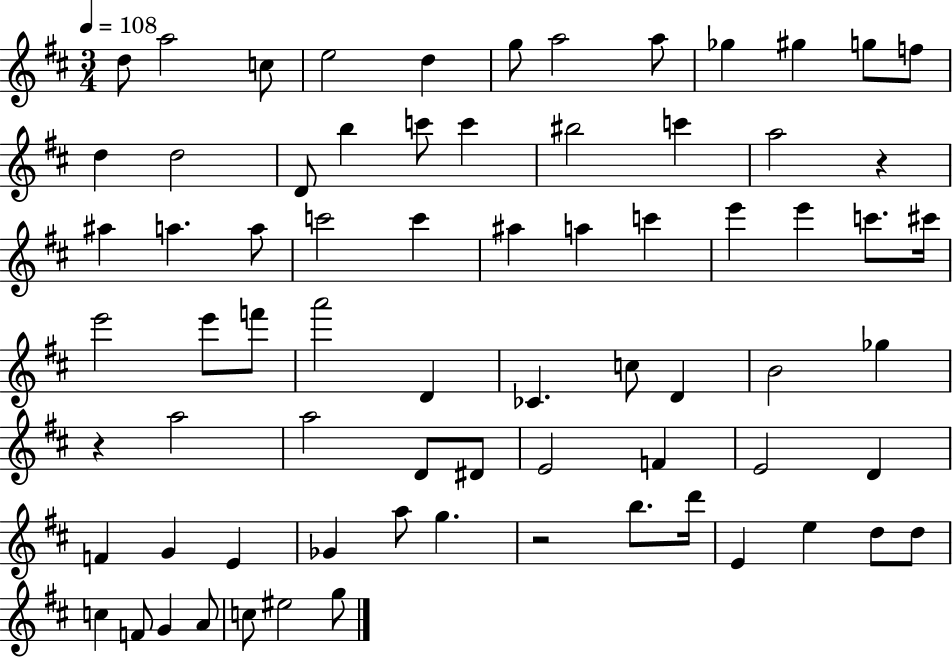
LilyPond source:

{
  \clef treble
  \numericTimeSignature
  \time 3/4
  \key d \major
  \tempo 4 = 108
  d''8 a''2 c''8 | e''2 d''4 | g''8 a''2 a''8 | ges''4 gis''4 g''8 f''8 | \break d''4 d''2 | d'8 b''4 c'''8 c'''4 | bis''2 c'''4 | a''2 r4 | \break ais''4 a''4. a''8 | c'''2 c'''4 | ais''4 a''4 c'''4 | e'''4 e'''4 c'''8. cis'''16 | \break e'''2 e'''8 f'''8 | a'''2 d'4 | ces'4. c''8 d'4 | b'2 ges''4 | \break r4 a''2 | a''2 d'8 dis'8 | e'2 f'4 | e'2 d'4 | \break f'4 g'4 e'4 | ges'4 a''8 g''4. | r2 b''8. d'''16 | e'4 e''4 d''8 d''8 | \break c''4 f'8 g'4 a'8 | c''8 eis''2 g''8 | \bar "|."
}